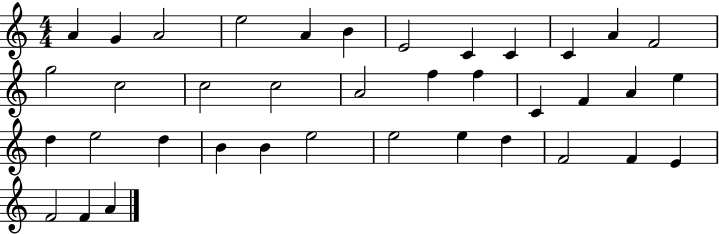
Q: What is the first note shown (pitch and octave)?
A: A4